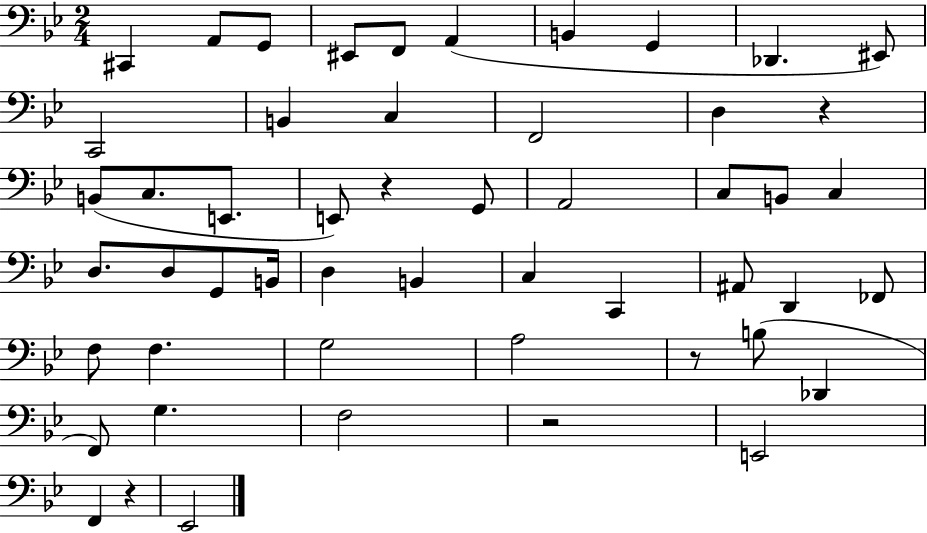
C#2/q A2/e G2/e E#2/e F2/e A2/q B2/q G2/q Db2/q. E#2/e C2/h B2/q C3/q F2/h D3/q R/q B2/e C3/e. E2/e. E2/e R/q G2/e A2/h C3/e B2/e C3/q D3/e. D3/e G2/e B2/s D3/q B2/q C3/q C2/q A#2/e D2/q Fb2/e F3/e F3/q. G3/h A3/h R/e B3/e Db2/q F2/e G3/q. F3/h R/h E2/h F2/q R/q Eb2/h